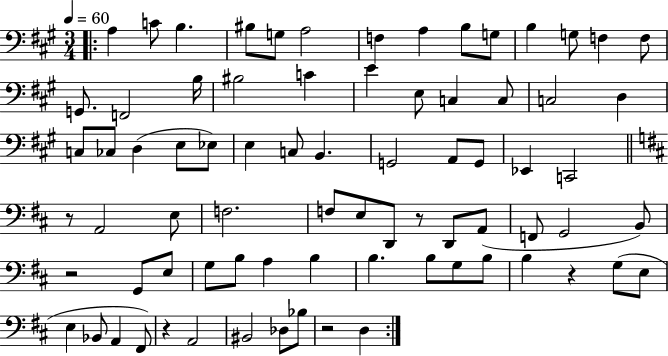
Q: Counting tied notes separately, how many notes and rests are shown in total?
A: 77